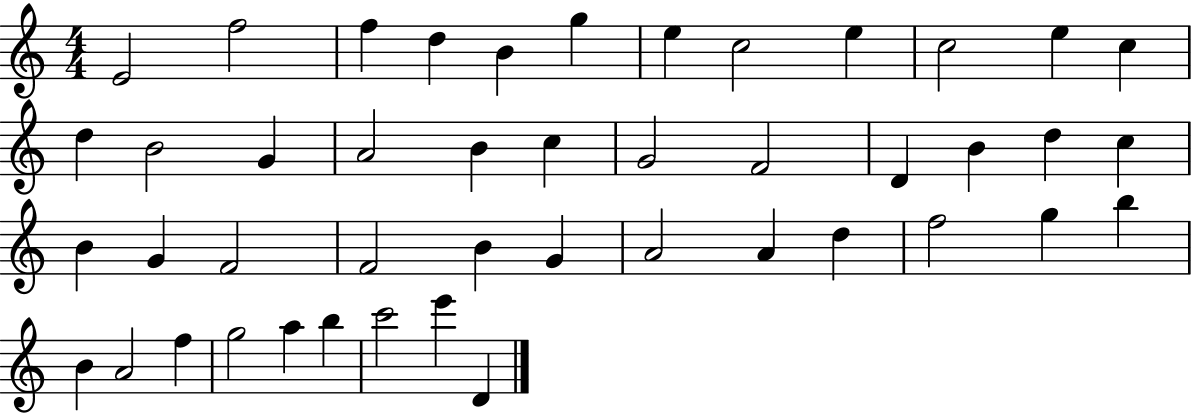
{
  \clef treble
  \numericTimeSignature
  \time 4/4
  \key c \major
  e'2 f''2 | f''4 d''4 b'4 g''4 | e''4 c''2 e''4 | c''2 e''4 c''4 | \break d''4 b'2 g'4 | a'2 b'4 c''4 | g'2 f'2 | d'4 b'4 d''4 c''4 | \break b'4 g'4 f'2 | f'2 b'4 g'4 | a'2 a'4 d''4 | f''2 g''4 b''4 | \break b'4 a'2 f''4 | g''2 a''4 b''4 | c'''2 e'''4 d'4 | \bar "|."
}